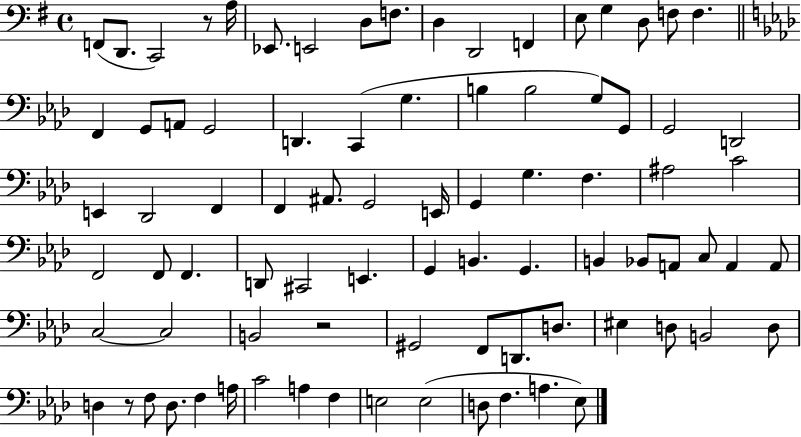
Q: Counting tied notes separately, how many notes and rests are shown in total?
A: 84